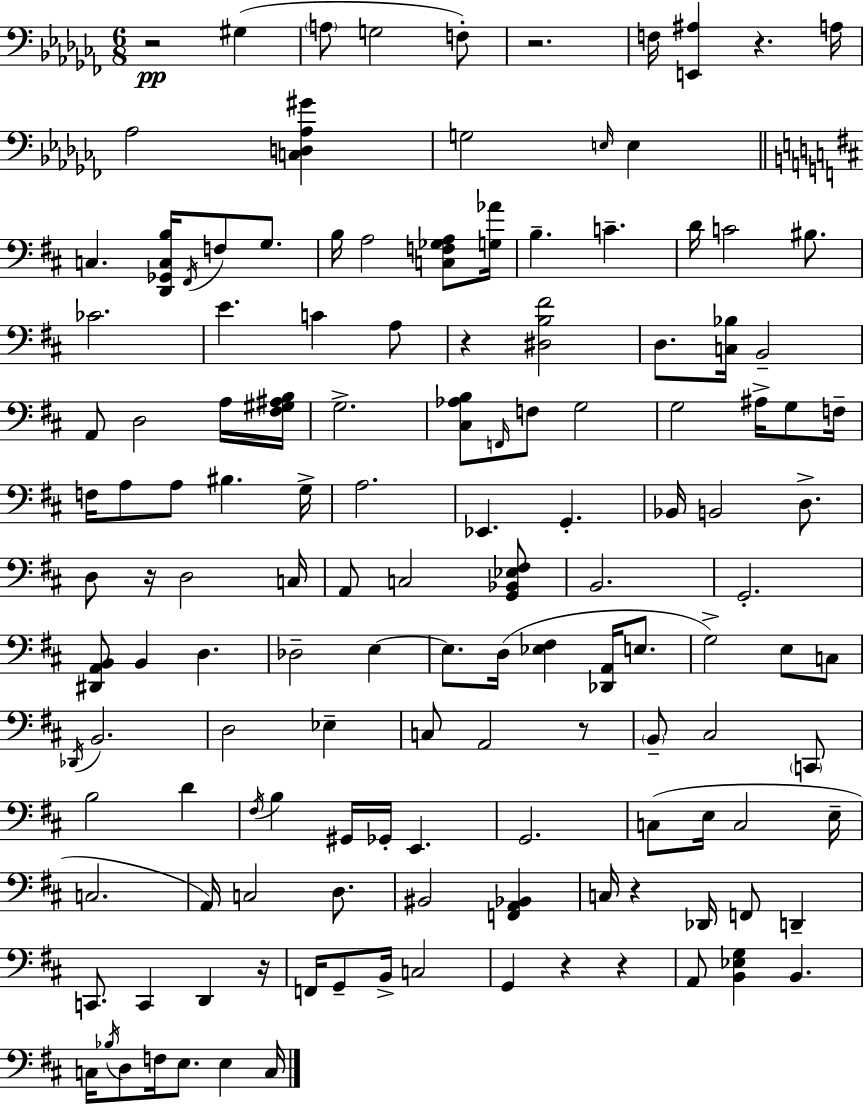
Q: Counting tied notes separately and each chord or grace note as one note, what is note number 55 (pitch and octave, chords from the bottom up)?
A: G2